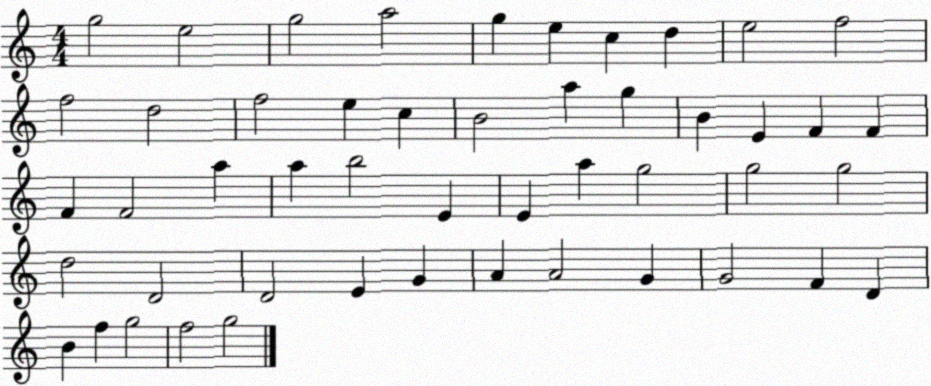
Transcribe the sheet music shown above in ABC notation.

X:1
T:
M:4/4
L:1/8
K:C
g4 e4 | g4 a4 | g2 e2 c2 d2 | e4 f4 |
f4 d4 | f4 e2 c2 | B4 a2 g2 | B2 E2 F2 F2 |
F2 F4 a2 | a2 b4 E2 | E2 a2 g4 | g4 g4 |
d4 D4 | D4 E2 G2 | A2 A4 G2 | G4 F2 D2 |
B2 f2 g4 | f4 g4 |]